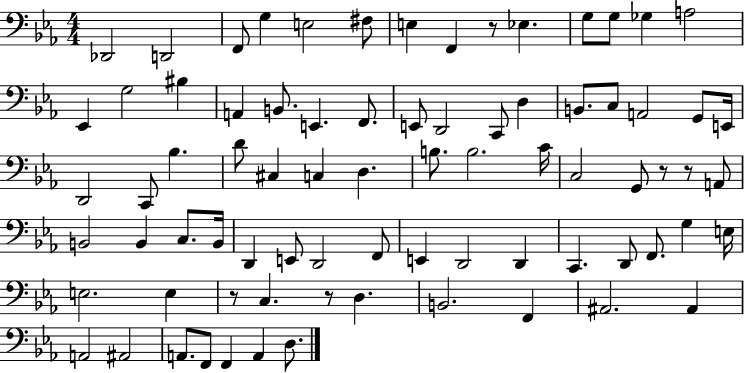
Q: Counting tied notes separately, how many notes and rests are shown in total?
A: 78